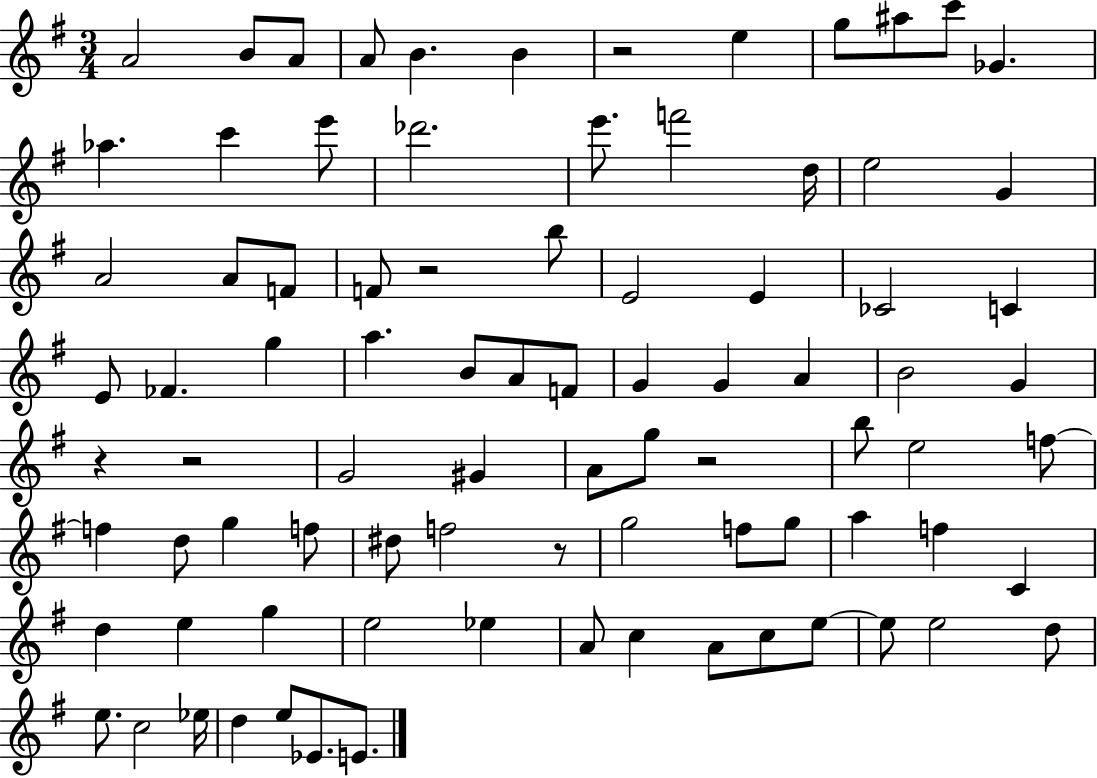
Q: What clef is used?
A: treble